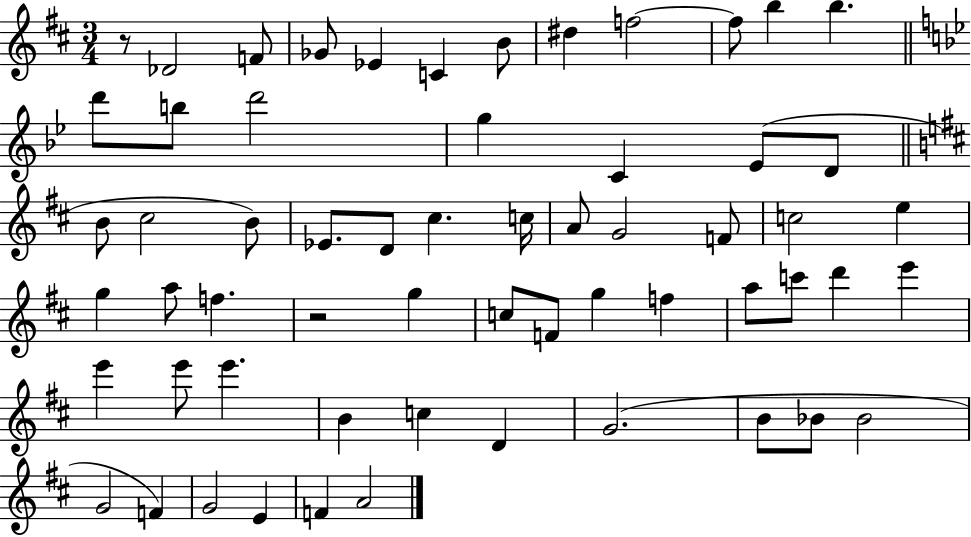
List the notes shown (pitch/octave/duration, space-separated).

R/e Db4/h F4/e Gb4/e Eb4/q C4/q B4/e D#5/q F5/h F5/e B5/q B5/q. D6/e B5/e D6/h G5/q C4/q Eb4/e D4/e B4/e C#5/h B4/e Eb4/e. D4/e C#5/q. C5/s A4/e G4/h F4/e C5/h E5/q G5/q A5/e F5/q. R/h G5/q C5/e F4/e G5/q F5/q A5/e C6/e D6/q E6/q E6/q E6/e E6/q. B4/q C5/q D4/q G4/h. B4/e Bb4/e Bb4/h G4/h F4/q G4/h E4/q F4/q A4/h